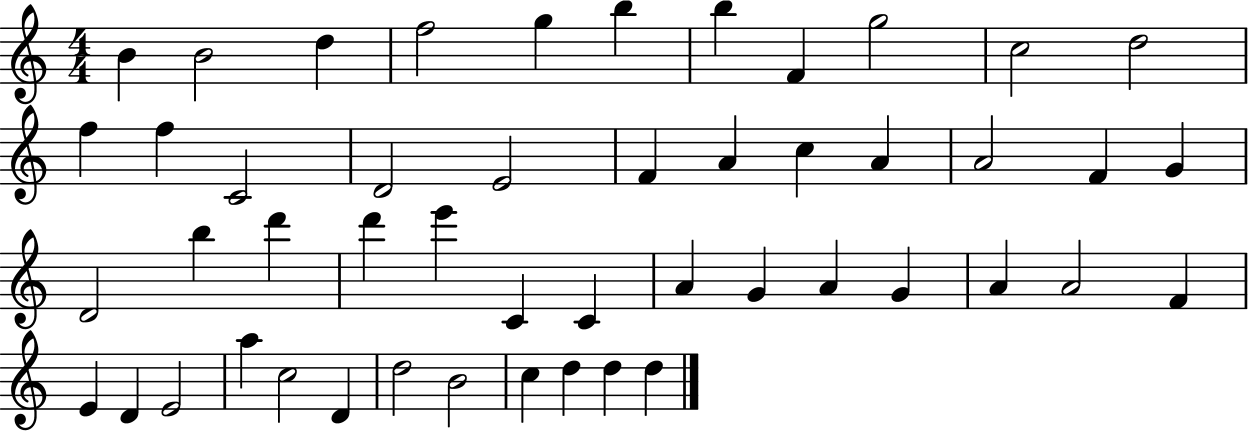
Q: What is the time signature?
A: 4/4